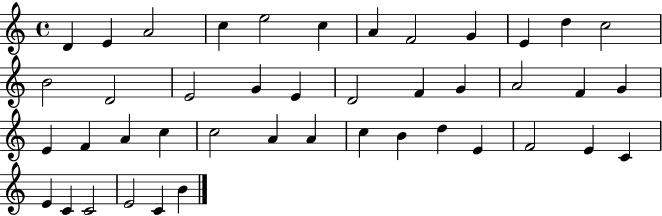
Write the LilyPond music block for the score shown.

{
  \clef treble
  \time 4/4
  \defaultTimeSignature
  \key c \major
  d'4 e'4 a'2 | c''4 e''2 c''4 | a'4 f'2 g'4 | e'4 d''4 c''2 | \break b'2 d'2 | e'2 g'4 e'4 | d'2 f'4 g'4 | a'2 f'4 g'4 | \break e'4 f'4 a'4 c''4 | c''2 a'4 a'4 | c''4 b'4 d''4 e'4 | f'2 e'4 c'4 | \break e'4 c'4 c'2 | e'2 c'4 b'4 | \bar "|."
}